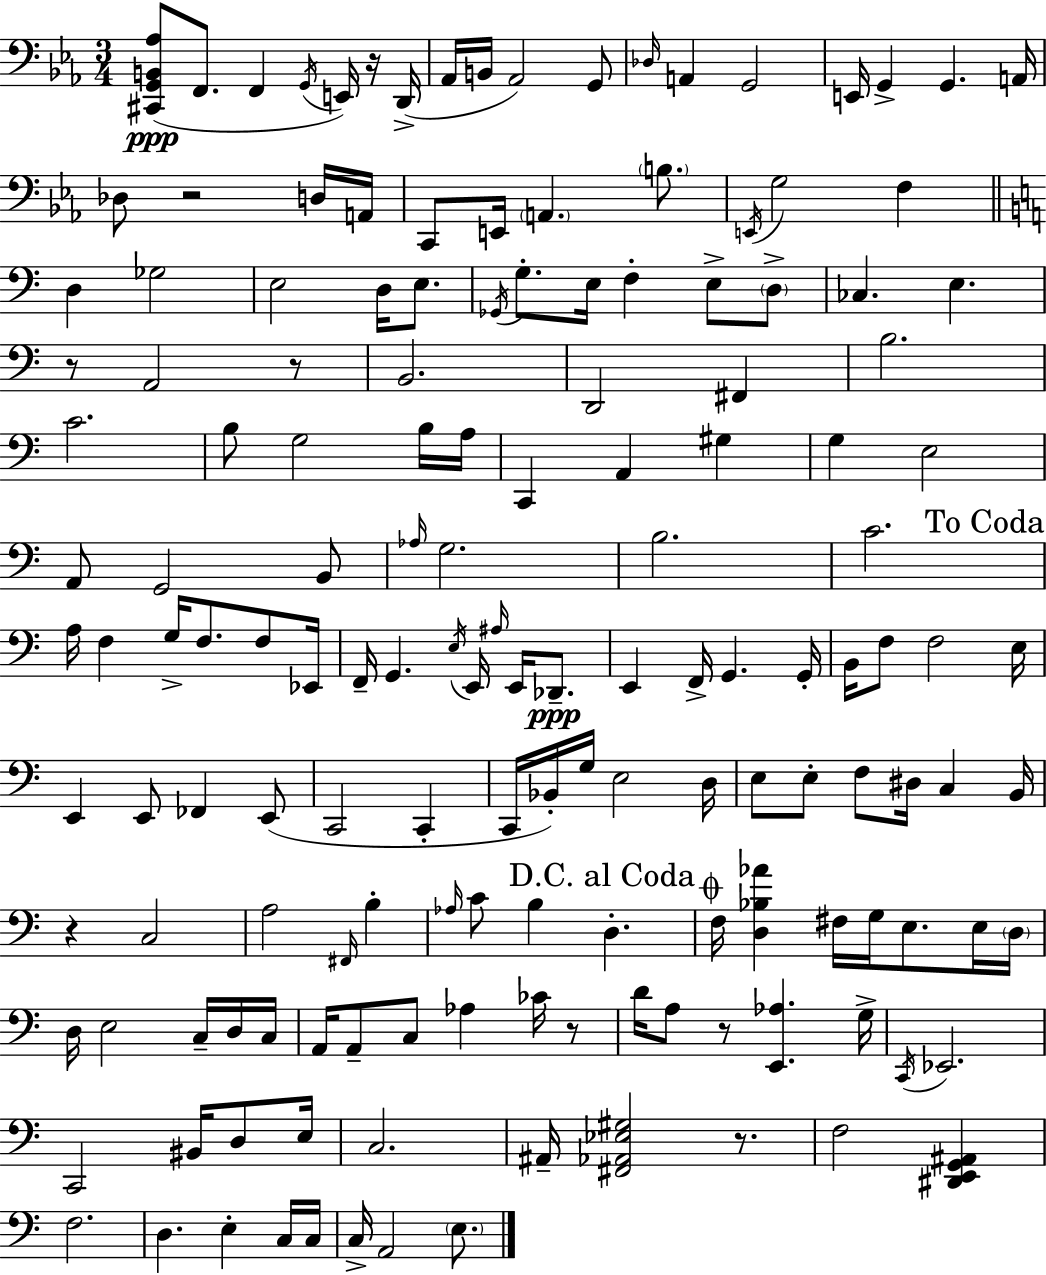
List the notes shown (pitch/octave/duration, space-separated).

[C#2,G2,B2,Ab3]/e F2/e. F2/q {G2/s} E2/s R/s D2/s Ab2/s B2/s Ab2/h G2/e {Db3/s} A2/q G2/h E2/s G2/q G2/q. A2/s Db3/e R/h D3/s A2/s C2/e E2/s A2/q. B3/e. {E2/s} G3/h F3/q D3/q Gb3/h E3/h D3/s E3/e. {Gb2/s} G3/e. E3/s F3/q E3/e D3/e Cb3/q. E3/q. R/e A2/h R/e B2/h. D2/h F#2/q B3/h. C4/h. B3/e G3/h B3/s A3/s C2/q A2/q G#3/q G3/q E3/h A2/e G2/h B2/e {Ab3/s} G3/h. B3/h. C4/h. A3/s F3/q G3/s F3/e. F3/e Eb2/s F2/s G2/q. {E3/s} E2/s {A#3/s} E2/s Db2/e. E2/q F2/s G2/q. G2/s B2/s F3/e F3/h E3/s E2/q E2/e Fb2/q E2/e C2/h C2/q C2/s Bb2/s G3/s E3/h D3/s E3/e E3/e F3/e D#3/s C3/q B2/s R/q C3/h A3/h {F#2/s} B3/q {Ab3/s} C4/e B3/q D3/q. F3/s [D3,Bb3,Ab4]/q F#3/s G3/s E3/e. E3/s D3/s D3/s E3/h C3/s D3/s C3/s A2/s A2/e C3/e Ab3/q Cb4/s R/e D4/s A3/e R/e [E2,Ab3]/q. G3/s {C2/s} Eb2/h. C2/h B#2/s D3/e E3/s C3/h. A#2/s [F#2,Ab2,Eb3,G#3]/h R/e. F3/h [D#2,E2,G2,A#2]/q F3/h. D3/q. E3/q C3/s C3/s C3/s A2/h E3/e.